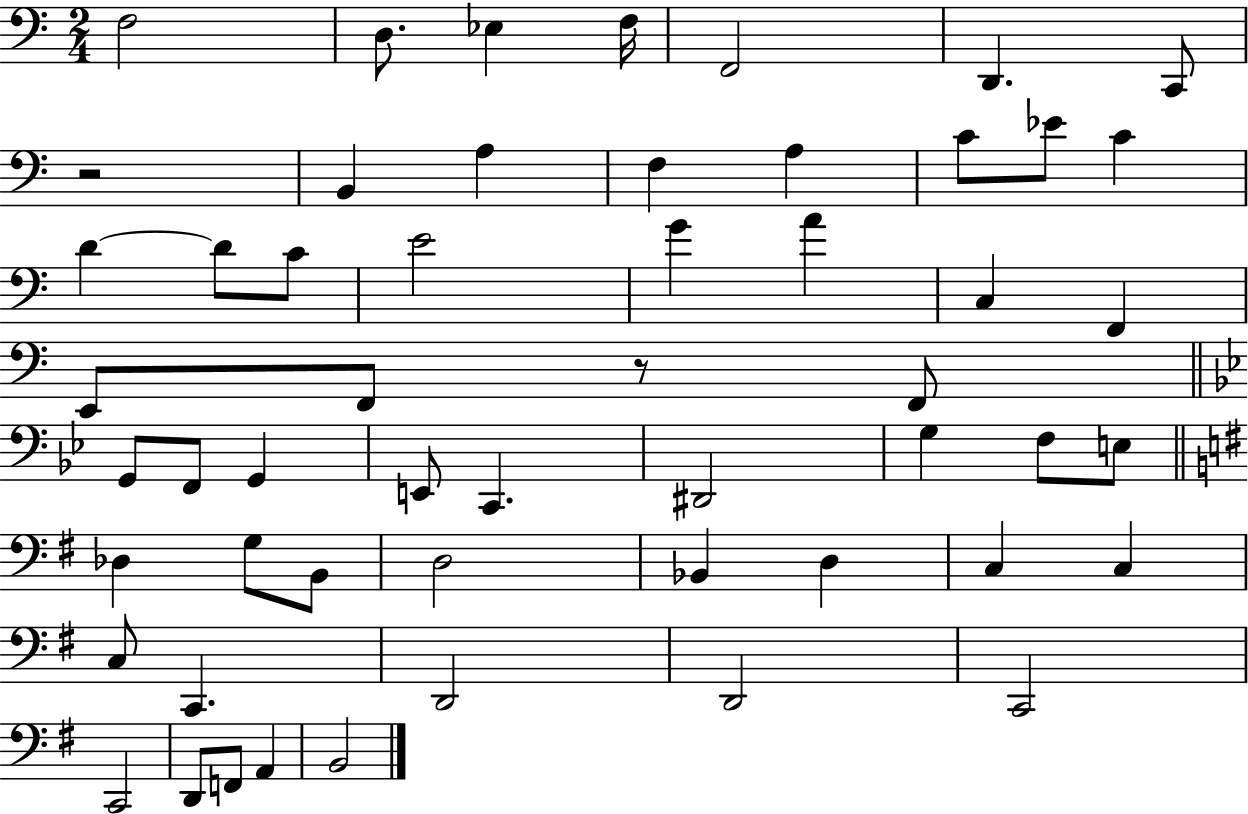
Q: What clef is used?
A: bass